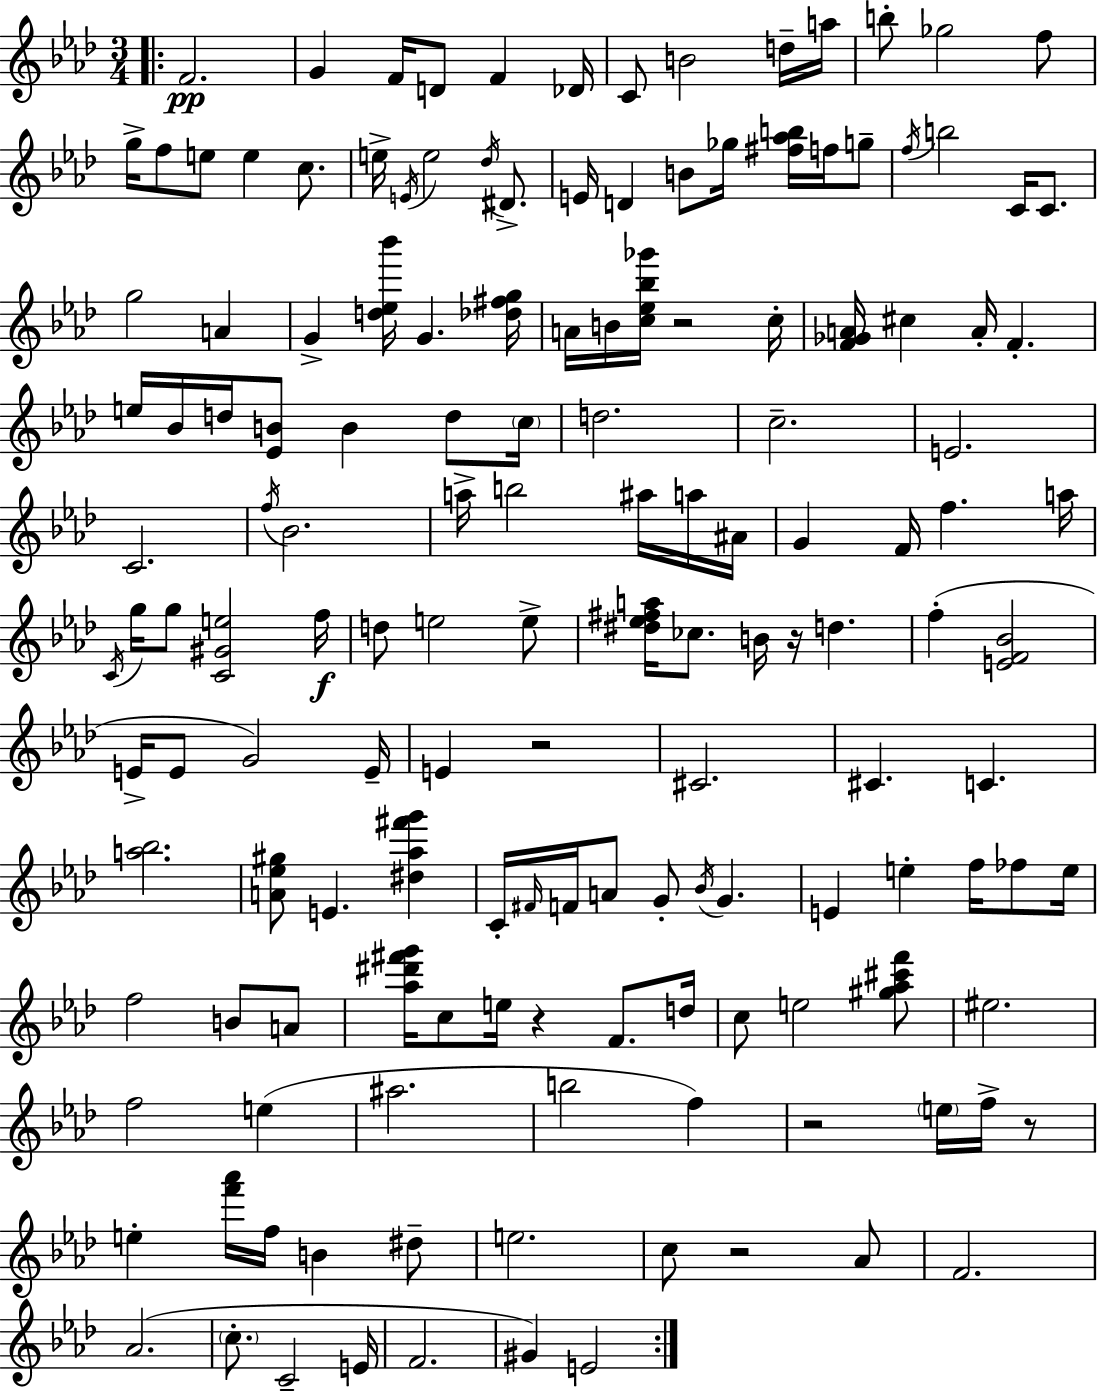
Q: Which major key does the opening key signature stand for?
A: Ab major